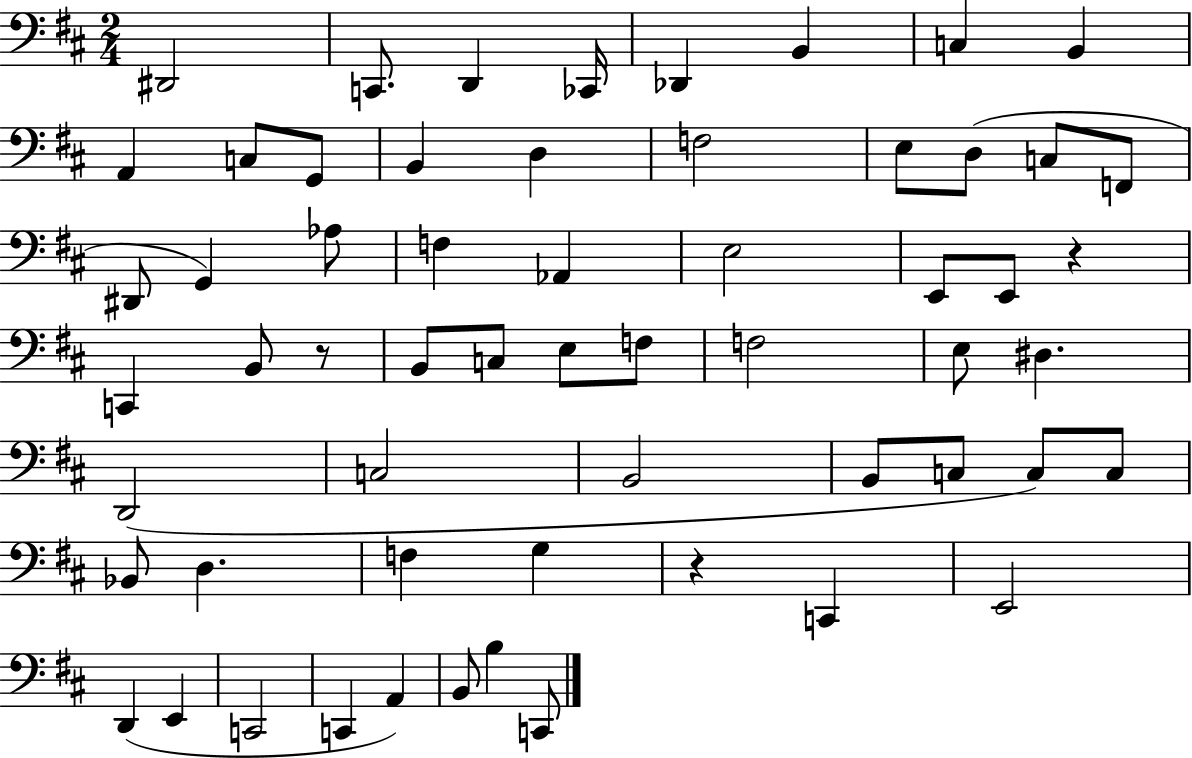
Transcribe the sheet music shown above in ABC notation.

X:1
T:
M:2/4
L:1/8
K:D clef=bass
^D,,4 | =C,,3/2 D,,2 _C,,/2 | _D,,2 B,,2 | =C,2 B,,2 |
A,,2 =C, G,, | B,,2 D,2 | =F,4 | E, (D, =C, =F,, |
^D,, G,,2) _A, | =F,2 _A,,2 | E,4 | E,, E,, z2 |
=C,,2 B,, z | B,, =C, E, =F, | =F,4 | E, ^D,3 |
(D,,4 | =C,4 | B,,4 | B,, =C, =C,) =C, |
_B,, D,3 | =F,2 G,2 | z2 =C,,2 | E,,4 |
(D,,2 E,,2 | =C,,4 | =C,,2 A,,2) | B,, B,2 =C,, |]